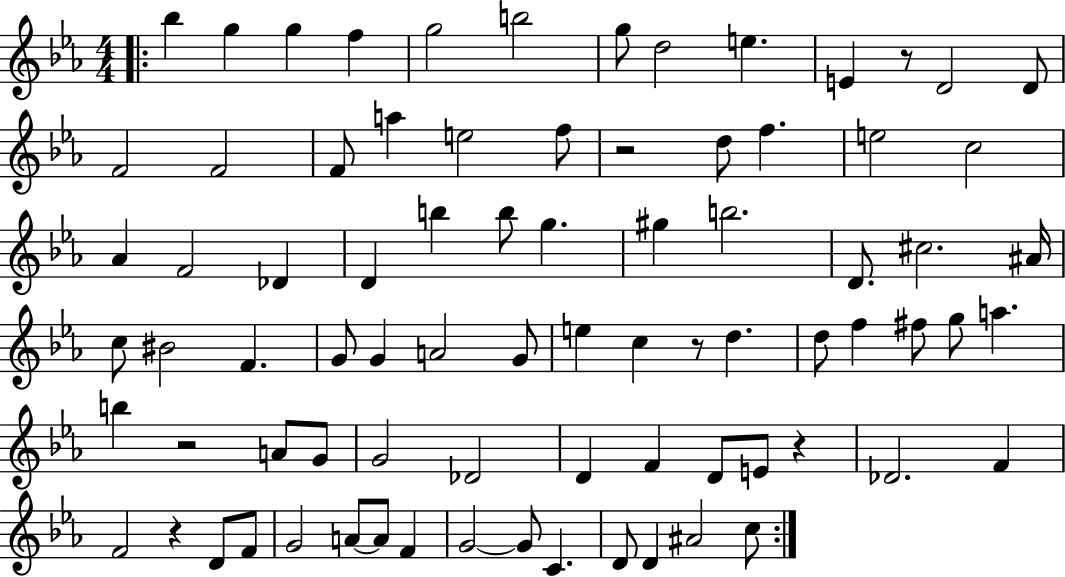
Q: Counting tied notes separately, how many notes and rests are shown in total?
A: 80